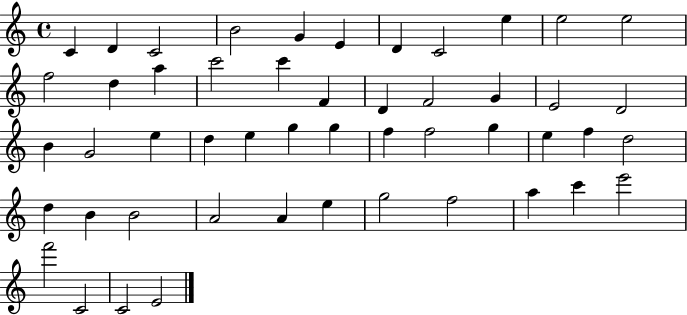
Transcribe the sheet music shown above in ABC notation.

X:1
T:
M:C
L:1/8
K:C
C2 D2 C4 | B4 G2 E2 | D2 C4 e2 | e4 e4 |
f4 d2 a2 | c'4 c'2 F2 | D2 F4 G2 | E4 D4 |
B2 G4 e2 | d2 e2 g2 g2 | f2 f4 g2 | e2 f2 d4 |
d2 B2 B4 | A4 A2 e2 | g4 f4 | a2 c'2 e'4 |
f'4 C4 | C4 E4 |]